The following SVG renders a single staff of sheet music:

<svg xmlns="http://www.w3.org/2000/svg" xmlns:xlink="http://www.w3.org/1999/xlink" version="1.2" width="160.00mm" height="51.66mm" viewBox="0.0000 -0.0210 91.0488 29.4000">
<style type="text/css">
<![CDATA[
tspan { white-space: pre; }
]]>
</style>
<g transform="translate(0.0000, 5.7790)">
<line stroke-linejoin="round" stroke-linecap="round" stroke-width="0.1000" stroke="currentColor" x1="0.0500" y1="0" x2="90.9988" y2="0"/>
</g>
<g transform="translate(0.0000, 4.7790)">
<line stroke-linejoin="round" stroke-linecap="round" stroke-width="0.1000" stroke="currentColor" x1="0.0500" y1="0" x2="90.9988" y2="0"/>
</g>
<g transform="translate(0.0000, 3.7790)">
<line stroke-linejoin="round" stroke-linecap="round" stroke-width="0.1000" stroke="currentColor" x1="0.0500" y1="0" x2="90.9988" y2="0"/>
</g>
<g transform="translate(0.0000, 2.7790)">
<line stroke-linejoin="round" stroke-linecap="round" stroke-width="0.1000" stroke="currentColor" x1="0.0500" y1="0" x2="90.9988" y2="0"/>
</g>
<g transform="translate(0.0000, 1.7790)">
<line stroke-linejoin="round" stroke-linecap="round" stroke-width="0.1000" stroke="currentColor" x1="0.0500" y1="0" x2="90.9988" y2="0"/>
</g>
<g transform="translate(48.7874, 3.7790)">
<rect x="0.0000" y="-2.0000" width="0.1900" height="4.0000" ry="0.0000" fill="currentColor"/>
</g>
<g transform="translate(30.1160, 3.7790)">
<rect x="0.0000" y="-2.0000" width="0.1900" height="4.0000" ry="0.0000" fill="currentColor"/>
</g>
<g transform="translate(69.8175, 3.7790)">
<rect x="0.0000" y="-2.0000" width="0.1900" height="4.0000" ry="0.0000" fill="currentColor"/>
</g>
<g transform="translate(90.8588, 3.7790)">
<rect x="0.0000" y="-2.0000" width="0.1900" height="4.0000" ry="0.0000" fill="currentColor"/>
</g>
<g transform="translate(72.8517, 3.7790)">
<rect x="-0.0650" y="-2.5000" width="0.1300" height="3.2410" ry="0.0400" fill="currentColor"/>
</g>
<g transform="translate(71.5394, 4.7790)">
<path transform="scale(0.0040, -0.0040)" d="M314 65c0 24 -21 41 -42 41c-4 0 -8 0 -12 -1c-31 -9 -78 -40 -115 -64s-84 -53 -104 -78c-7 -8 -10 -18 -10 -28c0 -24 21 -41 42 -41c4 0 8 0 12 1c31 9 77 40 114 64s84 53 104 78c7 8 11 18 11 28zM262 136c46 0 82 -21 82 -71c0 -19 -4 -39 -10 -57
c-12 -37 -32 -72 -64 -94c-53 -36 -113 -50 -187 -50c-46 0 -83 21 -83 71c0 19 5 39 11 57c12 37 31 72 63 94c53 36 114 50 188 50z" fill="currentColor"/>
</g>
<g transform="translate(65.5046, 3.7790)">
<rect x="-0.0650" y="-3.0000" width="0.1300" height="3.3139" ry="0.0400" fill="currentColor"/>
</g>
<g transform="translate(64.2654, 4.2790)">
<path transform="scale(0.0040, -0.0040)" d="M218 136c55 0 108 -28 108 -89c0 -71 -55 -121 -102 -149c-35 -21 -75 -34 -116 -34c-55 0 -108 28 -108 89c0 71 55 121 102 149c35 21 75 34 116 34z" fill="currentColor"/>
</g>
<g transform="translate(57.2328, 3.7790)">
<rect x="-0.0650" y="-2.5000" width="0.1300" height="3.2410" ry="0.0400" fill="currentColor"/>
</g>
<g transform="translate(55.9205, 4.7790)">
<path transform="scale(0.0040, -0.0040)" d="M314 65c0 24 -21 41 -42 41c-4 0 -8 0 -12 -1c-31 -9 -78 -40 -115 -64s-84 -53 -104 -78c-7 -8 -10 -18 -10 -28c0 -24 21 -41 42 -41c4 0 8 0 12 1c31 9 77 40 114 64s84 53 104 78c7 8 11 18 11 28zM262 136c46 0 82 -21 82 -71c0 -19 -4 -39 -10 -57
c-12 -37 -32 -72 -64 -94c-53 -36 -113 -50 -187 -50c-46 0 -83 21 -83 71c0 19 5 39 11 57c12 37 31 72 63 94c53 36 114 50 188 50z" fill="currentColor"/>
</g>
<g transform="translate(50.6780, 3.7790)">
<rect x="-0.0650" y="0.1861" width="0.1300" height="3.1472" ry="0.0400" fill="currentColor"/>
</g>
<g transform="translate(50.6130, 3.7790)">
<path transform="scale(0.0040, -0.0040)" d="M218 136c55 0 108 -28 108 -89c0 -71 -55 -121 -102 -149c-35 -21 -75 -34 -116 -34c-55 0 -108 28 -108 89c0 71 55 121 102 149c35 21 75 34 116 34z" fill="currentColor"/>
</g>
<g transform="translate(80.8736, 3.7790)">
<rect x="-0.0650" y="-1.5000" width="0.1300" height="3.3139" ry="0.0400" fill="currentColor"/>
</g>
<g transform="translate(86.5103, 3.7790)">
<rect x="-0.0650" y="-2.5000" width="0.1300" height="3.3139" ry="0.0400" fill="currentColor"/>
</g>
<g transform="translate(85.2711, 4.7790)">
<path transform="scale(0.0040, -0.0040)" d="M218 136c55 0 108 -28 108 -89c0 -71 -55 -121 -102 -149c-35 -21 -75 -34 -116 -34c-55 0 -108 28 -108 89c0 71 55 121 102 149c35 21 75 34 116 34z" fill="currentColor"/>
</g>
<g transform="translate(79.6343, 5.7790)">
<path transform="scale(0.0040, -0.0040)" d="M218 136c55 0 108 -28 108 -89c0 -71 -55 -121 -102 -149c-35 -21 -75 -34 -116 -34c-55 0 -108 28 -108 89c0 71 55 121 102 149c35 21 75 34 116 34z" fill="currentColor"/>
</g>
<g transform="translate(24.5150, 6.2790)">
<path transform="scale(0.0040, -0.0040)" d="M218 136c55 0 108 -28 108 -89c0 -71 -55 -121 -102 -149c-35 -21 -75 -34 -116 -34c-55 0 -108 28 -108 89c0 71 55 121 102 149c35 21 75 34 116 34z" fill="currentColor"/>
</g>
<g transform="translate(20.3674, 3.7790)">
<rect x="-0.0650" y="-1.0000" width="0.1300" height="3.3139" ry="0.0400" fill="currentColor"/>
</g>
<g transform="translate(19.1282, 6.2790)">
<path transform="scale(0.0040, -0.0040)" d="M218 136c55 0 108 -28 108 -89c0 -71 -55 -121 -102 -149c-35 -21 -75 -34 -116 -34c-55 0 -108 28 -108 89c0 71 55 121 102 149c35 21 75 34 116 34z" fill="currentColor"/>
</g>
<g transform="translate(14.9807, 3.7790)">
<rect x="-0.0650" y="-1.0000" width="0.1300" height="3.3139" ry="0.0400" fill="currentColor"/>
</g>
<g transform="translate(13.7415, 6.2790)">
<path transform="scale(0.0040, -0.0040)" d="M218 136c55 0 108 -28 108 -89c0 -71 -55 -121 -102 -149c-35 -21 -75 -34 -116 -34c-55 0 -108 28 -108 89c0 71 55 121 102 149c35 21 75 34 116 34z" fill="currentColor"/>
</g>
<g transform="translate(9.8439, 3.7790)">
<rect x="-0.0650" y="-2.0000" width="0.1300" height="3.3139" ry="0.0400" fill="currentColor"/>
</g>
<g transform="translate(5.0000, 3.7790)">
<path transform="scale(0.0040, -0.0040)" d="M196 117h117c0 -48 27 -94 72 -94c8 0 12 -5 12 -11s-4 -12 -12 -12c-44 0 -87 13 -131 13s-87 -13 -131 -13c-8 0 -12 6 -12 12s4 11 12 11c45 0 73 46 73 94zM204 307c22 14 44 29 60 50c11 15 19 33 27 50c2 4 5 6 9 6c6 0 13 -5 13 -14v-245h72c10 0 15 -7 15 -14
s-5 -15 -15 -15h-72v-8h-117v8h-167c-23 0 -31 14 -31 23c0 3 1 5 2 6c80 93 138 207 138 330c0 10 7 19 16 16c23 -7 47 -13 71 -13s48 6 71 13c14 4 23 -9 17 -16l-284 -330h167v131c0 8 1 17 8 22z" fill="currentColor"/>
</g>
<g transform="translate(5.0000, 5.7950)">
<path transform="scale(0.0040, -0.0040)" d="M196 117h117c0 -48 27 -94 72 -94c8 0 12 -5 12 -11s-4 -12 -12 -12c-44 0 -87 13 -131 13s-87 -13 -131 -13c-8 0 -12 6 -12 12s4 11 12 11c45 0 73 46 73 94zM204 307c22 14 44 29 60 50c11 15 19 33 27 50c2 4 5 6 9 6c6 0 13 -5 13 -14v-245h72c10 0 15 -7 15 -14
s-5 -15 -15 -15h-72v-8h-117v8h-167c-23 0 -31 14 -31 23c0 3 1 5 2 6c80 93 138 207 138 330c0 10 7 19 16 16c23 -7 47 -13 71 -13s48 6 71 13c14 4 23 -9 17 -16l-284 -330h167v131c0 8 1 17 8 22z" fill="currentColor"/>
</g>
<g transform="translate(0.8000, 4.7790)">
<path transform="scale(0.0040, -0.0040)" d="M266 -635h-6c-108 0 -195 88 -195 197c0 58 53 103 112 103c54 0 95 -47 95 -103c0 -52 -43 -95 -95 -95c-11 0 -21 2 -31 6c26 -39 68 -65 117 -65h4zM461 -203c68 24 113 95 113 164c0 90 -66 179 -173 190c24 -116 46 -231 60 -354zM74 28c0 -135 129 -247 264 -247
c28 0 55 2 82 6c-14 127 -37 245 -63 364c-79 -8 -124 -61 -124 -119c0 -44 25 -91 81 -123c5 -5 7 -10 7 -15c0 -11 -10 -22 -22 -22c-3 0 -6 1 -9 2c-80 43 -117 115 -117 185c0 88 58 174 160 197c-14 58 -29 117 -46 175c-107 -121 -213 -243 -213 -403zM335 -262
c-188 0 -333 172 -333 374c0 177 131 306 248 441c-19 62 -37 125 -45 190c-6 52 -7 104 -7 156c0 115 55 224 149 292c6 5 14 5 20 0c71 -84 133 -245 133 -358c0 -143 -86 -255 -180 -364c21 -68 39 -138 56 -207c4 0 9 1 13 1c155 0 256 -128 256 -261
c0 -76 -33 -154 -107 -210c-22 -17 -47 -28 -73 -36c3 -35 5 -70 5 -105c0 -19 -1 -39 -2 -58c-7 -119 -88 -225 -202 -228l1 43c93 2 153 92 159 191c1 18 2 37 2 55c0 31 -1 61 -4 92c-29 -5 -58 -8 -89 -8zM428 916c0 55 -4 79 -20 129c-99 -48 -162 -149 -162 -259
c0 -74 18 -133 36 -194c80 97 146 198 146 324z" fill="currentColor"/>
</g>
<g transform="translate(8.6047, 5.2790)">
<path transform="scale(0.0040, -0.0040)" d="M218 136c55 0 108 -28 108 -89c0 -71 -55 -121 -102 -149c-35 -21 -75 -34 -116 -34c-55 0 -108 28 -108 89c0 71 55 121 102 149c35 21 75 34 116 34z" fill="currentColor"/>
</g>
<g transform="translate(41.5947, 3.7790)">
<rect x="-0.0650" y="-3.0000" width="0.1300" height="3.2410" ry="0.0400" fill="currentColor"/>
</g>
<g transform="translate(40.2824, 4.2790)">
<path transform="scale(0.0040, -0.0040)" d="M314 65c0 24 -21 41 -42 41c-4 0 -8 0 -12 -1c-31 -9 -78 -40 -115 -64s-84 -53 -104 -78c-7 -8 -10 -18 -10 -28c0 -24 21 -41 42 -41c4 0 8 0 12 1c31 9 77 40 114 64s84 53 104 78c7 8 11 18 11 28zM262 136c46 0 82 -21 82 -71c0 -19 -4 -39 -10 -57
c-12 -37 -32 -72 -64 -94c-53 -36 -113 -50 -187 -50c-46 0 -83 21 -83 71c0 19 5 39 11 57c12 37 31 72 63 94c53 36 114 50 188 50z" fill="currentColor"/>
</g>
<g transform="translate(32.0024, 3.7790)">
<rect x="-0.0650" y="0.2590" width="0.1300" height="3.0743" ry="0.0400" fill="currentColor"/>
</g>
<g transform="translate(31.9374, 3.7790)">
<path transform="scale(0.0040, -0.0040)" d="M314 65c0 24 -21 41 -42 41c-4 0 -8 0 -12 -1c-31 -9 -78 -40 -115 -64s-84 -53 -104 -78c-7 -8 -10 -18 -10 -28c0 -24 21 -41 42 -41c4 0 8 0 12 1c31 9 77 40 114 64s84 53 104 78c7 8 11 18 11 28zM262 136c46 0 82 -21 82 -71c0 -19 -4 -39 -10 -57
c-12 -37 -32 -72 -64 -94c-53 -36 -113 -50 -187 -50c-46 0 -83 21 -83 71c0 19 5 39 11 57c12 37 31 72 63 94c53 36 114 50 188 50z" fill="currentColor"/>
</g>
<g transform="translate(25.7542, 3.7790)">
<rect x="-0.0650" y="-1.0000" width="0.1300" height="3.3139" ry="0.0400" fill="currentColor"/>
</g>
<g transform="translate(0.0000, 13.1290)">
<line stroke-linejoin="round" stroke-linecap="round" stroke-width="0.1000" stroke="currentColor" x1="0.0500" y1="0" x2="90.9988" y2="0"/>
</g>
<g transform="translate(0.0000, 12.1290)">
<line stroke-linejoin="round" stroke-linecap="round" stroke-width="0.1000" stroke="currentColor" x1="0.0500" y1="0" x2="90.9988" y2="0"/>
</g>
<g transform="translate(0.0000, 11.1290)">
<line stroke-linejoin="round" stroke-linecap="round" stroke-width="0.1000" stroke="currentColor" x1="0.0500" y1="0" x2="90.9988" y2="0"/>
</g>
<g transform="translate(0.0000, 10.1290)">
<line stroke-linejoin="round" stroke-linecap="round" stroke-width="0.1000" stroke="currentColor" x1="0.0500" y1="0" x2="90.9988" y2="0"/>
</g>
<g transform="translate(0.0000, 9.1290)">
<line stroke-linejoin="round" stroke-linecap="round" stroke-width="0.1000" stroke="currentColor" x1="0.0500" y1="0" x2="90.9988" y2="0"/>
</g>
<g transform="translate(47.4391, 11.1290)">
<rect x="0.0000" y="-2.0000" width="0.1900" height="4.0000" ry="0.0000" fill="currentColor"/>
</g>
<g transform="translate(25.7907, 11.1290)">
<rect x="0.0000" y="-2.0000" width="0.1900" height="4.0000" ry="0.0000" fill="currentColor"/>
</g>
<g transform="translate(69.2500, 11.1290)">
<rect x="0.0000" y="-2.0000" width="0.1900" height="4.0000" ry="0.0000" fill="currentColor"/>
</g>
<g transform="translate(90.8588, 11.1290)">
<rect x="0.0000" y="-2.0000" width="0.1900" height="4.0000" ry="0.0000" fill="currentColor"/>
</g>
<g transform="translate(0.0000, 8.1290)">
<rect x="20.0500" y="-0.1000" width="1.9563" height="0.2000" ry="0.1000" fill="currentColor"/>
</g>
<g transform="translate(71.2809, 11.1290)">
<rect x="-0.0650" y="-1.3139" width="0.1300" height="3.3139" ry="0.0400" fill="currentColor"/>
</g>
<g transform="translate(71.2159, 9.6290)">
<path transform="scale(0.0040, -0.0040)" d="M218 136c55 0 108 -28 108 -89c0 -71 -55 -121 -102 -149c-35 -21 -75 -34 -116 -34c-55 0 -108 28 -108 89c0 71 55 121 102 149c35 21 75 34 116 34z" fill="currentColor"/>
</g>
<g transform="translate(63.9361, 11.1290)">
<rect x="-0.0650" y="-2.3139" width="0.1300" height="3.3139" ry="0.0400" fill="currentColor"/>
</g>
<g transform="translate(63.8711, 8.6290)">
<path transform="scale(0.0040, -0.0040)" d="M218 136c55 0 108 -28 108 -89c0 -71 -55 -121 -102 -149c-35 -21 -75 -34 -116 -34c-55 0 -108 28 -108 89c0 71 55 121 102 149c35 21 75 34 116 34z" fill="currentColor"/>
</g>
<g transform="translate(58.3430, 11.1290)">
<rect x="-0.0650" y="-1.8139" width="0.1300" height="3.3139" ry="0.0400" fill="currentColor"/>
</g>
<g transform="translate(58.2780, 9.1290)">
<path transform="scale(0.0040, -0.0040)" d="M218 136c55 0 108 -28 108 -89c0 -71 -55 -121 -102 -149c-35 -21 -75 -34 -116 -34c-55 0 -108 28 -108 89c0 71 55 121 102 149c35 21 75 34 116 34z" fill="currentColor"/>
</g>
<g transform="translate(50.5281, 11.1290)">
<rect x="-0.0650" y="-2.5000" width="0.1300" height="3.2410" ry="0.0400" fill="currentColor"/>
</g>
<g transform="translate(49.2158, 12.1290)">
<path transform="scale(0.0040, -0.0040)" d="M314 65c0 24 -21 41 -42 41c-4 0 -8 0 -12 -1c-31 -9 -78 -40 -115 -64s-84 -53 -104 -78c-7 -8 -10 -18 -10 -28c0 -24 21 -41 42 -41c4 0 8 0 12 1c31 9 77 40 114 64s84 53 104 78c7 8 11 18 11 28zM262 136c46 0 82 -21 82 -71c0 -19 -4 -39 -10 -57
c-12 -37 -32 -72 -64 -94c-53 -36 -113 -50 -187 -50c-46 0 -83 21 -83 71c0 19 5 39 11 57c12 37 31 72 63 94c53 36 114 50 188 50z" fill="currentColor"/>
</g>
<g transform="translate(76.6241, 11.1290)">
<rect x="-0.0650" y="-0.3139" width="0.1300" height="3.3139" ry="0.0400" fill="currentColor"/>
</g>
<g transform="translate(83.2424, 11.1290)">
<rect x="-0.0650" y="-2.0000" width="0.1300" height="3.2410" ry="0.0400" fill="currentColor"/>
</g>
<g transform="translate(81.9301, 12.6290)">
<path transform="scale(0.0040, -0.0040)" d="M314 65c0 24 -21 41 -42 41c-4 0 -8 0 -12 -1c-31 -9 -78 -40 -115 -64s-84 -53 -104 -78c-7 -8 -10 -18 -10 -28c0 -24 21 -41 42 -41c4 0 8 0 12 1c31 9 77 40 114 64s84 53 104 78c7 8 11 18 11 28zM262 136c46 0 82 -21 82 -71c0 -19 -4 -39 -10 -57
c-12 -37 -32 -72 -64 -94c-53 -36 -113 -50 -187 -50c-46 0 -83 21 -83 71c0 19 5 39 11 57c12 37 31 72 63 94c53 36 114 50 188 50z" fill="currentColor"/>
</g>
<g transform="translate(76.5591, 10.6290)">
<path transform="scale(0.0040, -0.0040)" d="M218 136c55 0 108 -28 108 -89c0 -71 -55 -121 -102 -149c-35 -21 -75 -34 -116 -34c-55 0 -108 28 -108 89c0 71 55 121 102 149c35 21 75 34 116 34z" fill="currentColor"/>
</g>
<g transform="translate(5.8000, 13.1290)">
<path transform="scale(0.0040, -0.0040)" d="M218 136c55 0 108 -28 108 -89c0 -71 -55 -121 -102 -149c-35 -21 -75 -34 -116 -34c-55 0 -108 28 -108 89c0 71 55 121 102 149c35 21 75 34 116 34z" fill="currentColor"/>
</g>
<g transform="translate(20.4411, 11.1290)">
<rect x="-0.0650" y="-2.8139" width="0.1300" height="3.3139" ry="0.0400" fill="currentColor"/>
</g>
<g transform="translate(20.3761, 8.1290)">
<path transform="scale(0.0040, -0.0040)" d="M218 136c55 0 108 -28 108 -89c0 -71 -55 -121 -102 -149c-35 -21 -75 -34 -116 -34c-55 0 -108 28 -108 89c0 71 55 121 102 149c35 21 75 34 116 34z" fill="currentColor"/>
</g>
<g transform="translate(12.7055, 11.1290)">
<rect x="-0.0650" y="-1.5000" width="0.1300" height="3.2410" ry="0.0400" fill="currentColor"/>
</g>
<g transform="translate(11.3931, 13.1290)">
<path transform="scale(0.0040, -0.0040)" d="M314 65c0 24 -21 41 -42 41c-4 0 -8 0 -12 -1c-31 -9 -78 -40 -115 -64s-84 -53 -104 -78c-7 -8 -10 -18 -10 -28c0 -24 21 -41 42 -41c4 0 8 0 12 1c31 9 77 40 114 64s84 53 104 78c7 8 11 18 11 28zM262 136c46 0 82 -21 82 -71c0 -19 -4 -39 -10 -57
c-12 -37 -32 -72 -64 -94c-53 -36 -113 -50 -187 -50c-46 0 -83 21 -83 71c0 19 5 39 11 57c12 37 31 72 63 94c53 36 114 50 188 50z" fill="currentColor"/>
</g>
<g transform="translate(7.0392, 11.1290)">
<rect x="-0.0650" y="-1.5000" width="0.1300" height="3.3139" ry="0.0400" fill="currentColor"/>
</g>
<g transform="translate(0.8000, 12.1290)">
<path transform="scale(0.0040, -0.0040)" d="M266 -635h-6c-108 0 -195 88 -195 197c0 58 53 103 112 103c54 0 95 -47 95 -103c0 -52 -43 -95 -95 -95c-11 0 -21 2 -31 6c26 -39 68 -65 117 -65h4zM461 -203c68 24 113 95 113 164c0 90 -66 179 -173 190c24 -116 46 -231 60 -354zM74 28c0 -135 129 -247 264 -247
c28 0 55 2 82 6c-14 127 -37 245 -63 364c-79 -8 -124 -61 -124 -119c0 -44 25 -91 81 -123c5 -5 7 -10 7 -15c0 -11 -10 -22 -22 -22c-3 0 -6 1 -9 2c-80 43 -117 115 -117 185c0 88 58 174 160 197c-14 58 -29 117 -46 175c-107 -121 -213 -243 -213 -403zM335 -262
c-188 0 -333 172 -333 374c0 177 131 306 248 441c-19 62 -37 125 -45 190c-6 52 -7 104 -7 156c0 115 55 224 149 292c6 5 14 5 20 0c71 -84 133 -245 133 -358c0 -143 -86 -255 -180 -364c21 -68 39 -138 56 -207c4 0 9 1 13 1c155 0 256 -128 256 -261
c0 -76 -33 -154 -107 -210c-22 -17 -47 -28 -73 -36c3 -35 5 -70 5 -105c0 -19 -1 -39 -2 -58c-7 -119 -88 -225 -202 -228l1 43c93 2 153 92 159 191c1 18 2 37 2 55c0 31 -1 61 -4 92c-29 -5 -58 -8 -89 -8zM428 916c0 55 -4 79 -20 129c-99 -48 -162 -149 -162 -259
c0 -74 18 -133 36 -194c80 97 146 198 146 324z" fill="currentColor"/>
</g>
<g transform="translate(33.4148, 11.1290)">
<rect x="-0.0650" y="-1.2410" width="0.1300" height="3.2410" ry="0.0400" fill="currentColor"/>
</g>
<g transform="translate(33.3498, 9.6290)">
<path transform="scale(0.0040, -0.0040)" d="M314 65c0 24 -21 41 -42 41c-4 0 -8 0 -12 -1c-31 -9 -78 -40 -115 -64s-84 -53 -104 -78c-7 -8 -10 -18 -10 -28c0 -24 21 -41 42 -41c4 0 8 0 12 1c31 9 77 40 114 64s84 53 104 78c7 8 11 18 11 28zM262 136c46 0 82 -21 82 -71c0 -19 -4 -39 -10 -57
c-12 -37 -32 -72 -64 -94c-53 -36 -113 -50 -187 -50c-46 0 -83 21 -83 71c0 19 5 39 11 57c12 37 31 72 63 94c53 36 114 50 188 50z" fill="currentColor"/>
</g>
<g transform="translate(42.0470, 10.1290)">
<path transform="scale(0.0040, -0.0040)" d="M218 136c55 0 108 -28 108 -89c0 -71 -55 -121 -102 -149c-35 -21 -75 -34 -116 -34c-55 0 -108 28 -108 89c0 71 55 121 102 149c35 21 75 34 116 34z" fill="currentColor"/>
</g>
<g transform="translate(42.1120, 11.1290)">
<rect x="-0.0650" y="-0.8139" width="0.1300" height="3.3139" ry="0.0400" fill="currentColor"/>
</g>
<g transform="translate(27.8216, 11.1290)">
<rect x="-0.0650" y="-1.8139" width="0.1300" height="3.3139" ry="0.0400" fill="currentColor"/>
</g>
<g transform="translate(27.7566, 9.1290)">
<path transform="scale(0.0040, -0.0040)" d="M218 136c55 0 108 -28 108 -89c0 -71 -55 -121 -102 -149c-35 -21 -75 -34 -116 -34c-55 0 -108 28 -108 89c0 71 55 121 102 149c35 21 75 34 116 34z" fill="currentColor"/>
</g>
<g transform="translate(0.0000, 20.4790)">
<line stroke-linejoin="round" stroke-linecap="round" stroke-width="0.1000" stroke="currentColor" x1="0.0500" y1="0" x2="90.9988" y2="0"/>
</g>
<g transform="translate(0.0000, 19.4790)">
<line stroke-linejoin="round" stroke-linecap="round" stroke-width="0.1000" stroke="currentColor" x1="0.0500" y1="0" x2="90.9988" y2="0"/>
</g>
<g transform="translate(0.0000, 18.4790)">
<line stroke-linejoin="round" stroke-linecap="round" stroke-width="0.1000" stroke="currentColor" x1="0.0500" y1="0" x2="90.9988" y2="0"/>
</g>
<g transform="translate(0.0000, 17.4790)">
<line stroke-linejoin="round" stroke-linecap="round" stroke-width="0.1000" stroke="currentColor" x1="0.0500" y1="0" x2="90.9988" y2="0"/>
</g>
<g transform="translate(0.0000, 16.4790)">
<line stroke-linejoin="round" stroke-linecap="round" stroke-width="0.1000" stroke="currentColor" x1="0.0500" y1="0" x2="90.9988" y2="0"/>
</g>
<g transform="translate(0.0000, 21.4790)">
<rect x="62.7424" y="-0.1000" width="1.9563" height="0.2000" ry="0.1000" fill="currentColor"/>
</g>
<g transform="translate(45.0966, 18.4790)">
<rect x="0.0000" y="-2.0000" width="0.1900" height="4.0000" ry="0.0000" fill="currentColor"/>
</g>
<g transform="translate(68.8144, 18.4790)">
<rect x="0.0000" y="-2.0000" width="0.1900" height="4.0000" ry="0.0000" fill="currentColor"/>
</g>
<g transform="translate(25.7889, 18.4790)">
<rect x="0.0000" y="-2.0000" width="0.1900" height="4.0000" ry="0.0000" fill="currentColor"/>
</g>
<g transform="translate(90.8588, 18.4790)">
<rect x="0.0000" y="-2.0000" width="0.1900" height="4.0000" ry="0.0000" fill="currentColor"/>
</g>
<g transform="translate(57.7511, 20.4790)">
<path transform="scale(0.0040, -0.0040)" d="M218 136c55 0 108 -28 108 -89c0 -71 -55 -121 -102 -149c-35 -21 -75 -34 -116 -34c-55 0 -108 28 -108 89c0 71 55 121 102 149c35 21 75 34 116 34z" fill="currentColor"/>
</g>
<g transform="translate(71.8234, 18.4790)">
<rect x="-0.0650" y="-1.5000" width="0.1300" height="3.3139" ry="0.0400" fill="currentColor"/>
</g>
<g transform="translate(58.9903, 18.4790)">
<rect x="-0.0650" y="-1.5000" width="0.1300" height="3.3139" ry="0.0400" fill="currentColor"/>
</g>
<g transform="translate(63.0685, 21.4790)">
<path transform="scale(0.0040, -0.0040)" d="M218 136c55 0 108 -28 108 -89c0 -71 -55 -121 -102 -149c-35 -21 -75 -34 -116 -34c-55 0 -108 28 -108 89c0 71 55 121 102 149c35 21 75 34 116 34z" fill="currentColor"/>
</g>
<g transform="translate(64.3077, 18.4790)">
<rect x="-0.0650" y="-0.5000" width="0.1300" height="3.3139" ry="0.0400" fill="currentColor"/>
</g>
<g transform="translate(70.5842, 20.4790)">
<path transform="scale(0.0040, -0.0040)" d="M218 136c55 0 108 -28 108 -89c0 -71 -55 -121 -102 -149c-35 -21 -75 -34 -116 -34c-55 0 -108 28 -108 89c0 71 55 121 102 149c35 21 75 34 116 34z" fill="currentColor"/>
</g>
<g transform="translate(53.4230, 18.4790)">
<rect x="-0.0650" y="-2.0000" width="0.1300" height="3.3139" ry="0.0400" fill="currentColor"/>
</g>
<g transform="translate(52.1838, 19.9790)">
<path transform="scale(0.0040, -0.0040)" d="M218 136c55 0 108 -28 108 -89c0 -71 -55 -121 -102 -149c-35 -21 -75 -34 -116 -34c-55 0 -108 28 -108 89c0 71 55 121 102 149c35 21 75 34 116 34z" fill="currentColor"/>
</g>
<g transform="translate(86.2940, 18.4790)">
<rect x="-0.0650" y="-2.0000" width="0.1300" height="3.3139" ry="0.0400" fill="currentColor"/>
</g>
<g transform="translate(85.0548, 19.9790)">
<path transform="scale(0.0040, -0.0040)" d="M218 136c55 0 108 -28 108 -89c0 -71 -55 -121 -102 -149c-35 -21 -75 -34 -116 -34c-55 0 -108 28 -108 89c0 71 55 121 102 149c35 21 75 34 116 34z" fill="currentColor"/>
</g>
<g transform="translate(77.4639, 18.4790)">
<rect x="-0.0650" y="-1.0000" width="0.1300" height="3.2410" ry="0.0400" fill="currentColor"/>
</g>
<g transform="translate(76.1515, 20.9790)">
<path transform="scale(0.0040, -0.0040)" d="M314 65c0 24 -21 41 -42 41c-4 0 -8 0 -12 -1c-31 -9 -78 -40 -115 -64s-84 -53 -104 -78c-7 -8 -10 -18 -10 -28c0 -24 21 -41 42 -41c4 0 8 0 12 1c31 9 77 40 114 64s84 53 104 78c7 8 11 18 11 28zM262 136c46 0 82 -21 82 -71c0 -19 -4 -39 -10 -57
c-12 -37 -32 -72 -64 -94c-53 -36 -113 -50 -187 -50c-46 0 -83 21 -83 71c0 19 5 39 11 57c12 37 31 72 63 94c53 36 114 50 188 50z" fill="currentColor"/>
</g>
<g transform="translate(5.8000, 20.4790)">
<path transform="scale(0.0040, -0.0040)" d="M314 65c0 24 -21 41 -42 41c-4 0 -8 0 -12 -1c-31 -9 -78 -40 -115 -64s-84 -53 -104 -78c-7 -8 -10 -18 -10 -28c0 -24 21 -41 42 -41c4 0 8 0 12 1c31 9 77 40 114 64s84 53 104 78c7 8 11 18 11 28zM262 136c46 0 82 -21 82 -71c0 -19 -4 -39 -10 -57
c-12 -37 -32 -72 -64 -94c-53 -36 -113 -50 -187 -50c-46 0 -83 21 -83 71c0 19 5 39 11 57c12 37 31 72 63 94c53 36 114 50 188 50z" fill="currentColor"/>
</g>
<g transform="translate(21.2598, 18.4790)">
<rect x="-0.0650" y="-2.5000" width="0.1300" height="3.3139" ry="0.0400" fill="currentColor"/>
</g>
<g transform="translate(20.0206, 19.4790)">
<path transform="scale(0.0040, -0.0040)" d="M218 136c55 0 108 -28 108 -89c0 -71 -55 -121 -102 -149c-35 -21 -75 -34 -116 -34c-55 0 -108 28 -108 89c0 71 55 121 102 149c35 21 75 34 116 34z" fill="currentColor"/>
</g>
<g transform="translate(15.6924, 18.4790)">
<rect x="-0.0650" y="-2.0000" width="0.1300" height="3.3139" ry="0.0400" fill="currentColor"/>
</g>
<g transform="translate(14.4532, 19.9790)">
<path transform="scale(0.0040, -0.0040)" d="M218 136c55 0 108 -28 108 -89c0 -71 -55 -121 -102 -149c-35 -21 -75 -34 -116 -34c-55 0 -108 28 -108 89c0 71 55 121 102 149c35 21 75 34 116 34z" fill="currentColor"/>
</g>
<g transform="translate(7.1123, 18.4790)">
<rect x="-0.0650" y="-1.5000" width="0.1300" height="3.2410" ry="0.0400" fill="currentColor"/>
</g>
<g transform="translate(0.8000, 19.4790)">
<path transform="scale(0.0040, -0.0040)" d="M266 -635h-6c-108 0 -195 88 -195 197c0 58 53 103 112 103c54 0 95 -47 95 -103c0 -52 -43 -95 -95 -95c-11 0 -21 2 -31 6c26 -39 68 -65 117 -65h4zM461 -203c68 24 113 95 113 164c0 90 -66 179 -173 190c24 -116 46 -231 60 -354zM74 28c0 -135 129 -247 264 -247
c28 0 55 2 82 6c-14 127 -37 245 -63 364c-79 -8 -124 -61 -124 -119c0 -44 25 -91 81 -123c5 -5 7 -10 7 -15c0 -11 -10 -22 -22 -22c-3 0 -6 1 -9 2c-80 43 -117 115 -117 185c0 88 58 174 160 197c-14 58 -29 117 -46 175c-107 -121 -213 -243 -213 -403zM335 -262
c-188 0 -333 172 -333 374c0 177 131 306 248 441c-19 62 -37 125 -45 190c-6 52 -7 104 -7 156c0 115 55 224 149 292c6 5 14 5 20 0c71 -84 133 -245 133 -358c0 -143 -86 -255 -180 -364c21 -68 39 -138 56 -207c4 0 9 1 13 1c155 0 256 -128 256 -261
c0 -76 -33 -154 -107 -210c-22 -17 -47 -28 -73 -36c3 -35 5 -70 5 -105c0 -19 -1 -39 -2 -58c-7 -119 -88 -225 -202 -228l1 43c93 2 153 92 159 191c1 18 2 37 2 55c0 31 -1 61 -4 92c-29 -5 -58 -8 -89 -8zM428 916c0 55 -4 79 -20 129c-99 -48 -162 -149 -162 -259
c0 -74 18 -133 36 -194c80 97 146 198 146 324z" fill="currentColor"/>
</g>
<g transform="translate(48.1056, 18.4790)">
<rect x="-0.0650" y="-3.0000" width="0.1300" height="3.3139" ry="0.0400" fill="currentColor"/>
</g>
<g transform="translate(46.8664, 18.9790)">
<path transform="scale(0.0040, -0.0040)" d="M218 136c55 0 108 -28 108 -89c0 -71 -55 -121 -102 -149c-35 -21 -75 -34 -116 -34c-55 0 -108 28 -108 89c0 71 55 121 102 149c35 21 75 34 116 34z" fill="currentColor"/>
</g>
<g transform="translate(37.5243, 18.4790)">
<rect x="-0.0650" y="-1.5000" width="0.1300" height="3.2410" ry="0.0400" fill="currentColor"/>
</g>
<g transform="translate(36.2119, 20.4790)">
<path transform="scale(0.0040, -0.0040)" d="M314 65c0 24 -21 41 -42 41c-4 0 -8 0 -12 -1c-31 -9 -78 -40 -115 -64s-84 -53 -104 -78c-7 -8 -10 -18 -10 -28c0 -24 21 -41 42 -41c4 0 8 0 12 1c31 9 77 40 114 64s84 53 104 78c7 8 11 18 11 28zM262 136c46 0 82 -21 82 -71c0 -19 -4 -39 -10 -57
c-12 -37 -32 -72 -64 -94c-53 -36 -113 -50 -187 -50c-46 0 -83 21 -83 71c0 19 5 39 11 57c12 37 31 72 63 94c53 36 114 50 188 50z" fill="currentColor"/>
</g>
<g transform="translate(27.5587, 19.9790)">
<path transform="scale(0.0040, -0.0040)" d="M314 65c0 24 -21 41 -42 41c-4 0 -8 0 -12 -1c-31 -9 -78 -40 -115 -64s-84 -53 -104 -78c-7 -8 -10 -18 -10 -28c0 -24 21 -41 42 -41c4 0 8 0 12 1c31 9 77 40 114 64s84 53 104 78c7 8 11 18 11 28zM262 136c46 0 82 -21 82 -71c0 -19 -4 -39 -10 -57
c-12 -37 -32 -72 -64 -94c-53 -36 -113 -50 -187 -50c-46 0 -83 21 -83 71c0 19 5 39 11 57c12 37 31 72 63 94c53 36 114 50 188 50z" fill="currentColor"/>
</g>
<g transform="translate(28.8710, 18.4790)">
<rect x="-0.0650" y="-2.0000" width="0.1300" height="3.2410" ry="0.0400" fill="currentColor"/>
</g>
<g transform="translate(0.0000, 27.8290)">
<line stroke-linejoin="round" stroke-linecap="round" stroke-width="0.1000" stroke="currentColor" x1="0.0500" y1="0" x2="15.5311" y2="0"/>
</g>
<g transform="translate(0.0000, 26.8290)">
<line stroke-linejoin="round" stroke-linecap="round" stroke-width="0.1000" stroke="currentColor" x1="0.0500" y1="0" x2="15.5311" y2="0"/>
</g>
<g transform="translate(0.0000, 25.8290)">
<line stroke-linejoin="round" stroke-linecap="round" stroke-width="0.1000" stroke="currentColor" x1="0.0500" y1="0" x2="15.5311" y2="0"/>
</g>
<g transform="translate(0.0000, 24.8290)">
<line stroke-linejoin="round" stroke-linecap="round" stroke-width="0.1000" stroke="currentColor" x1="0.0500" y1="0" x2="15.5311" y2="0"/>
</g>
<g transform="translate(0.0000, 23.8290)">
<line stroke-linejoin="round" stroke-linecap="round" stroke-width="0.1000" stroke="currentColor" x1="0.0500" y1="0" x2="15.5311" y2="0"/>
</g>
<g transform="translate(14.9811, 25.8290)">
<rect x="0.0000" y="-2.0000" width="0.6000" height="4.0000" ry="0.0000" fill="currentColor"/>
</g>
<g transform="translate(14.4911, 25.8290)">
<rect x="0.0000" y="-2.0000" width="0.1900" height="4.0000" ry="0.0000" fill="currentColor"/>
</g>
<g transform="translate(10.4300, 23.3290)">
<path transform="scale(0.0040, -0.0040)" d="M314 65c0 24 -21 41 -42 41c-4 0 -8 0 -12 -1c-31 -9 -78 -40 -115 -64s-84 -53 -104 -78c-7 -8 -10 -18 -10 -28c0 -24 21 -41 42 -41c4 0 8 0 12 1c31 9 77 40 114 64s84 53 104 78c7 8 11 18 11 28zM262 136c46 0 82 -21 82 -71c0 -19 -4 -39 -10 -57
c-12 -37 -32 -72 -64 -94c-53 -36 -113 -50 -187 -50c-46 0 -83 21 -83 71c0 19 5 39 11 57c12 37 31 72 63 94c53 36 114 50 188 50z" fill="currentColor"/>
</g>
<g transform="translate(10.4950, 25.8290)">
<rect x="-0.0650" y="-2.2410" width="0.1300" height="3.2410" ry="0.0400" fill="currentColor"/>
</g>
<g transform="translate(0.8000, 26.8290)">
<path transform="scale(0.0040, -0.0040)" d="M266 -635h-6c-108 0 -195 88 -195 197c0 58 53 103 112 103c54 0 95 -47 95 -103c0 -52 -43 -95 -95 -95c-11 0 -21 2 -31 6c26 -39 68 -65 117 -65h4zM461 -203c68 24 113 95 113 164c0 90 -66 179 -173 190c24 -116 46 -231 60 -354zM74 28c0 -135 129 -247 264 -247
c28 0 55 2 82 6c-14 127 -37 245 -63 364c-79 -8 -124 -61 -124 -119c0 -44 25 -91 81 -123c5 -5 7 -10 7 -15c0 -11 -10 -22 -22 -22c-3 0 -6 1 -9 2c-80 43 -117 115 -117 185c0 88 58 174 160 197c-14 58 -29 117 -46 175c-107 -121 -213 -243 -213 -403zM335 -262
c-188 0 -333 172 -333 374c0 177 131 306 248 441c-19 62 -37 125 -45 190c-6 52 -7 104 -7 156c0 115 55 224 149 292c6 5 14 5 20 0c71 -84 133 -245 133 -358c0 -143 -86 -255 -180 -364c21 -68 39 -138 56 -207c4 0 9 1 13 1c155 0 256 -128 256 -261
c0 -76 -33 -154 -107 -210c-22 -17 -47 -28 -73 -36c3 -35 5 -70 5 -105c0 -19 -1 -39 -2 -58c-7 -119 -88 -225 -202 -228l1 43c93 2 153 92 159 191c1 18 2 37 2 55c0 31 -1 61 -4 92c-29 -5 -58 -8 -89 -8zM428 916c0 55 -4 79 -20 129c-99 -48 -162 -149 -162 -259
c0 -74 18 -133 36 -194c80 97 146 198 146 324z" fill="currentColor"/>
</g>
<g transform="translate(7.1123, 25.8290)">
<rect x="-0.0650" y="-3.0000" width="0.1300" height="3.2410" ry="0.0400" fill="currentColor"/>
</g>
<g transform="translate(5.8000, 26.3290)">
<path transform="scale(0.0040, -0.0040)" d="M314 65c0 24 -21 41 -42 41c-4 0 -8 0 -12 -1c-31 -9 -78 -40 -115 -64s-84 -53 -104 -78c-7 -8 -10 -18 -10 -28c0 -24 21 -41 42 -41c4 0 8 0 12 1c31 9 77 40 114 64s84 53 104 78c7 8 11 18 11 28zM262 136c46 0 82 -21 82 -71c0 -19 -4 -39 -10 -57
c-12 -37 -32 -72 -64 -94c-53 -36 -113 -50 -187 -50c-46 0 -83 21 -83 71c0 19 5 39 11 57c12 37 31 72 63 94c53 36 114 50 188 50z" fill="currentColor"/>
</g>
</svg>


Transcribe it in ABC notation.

X:1
T:
M:4/4
L:1/8
K:C
F2 D2 D2 D2 | B4 A4 | B2 G4 A2 | G4 E2 G2 |
E2 E4 a2 | f2 e4 d2 | G4 f2 g2 | e2 c2 F4 |
E4 F2 G2 | F4 E4 | A2 F2 E2 C2 | E2 D4 F2 |
A4 g4 |]